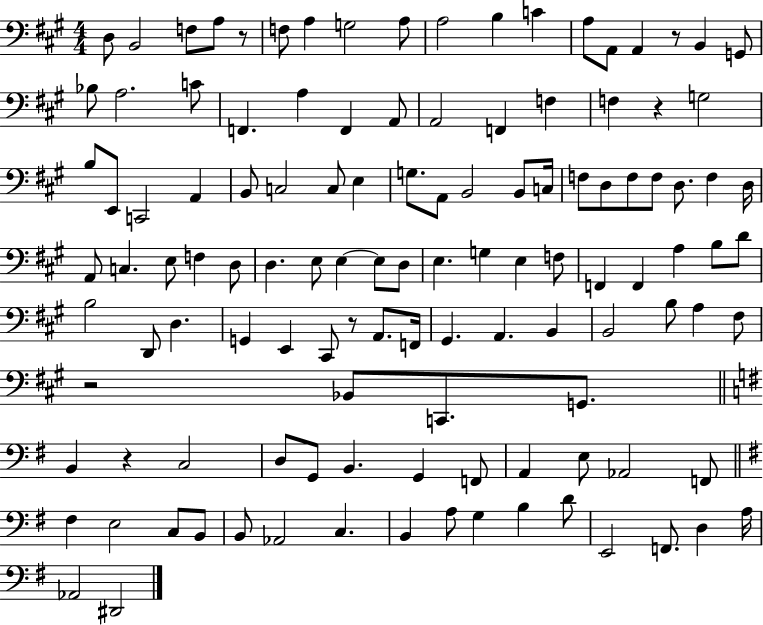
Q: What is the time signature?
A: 4/4